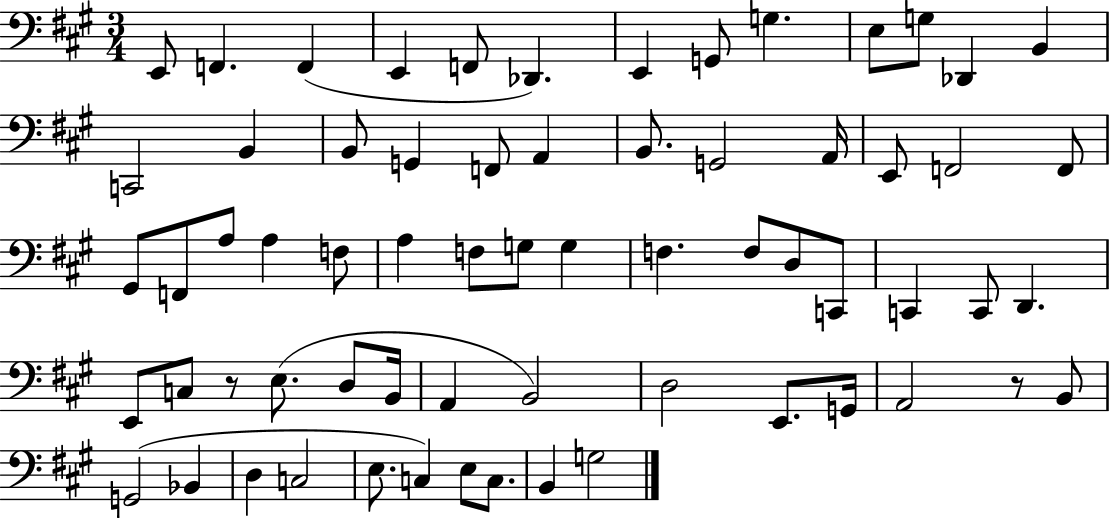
X:1
T:
M:3/4
L:1/8
K:A clef=bass
E,, =F,,3 (=F,,2 | E,,2 =F,, _D,,3) | E,,2 =G,, =G,3 | E, =G, _D,,2 B,,2 |
=C,,4 B,,2 | B,, =G,,2 =F,, A,,2 | B,,3/2 =G,,4 A,,/2 | E,, =F,,4 =F,, |
G,, =F,, A, A,2 =F, | A,2 =F, =G, =G,2 | =F,3 =F, D, =C,, | =C,,2 =C,, D,,3 |
E,, =C, z (E,3/2 D, B,,/2 | A,,2 B,,4) | D,4 E,,3/2 =G,,/2 | A,,4 z B,, |
(=G,,4 _B,,2 | D,2 =C,4 | E,3/2 =C,2) E, =C,3/2 | B,,2 =G,4 |]